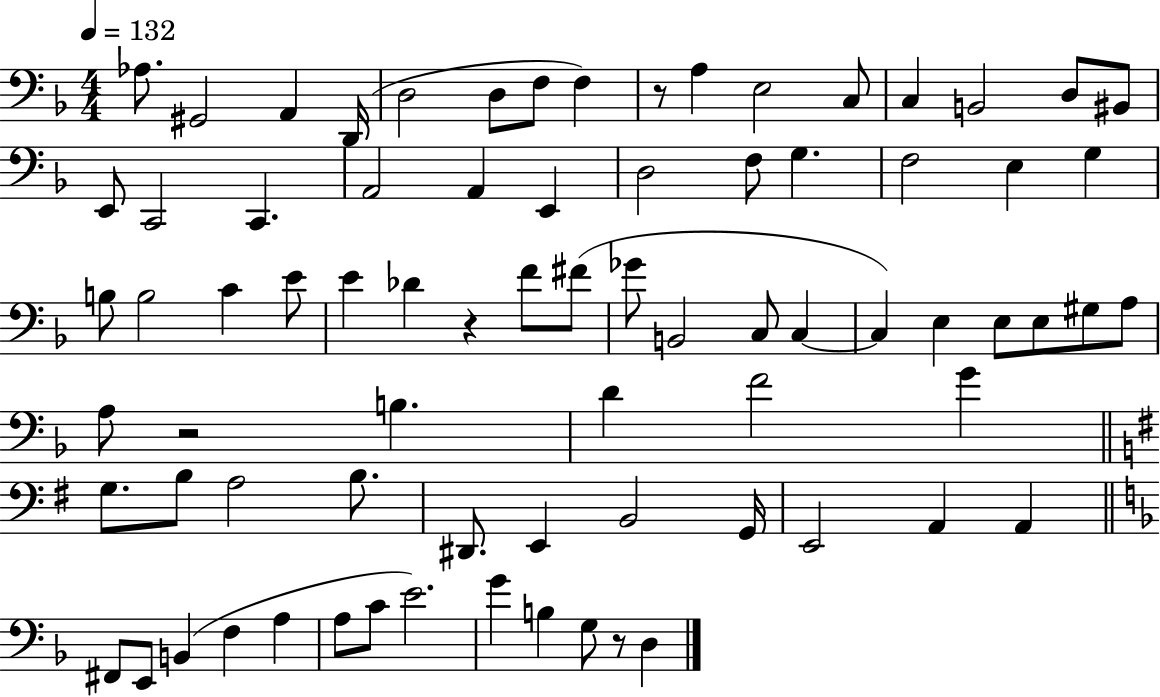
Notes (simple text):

Ab3/e. G#2/h A2/q D2/s D3/h D3/e F3/e F3/q R/e A3/q E3/h C3/e C3/q B2/h D3/e B#2/e E2/e C2/h C2/q. A2/h A2/q E2/q D3/h F3/e G3/q. F3/h E3/q G3/q B3/e B3/h C4/q E4/e E4/q Db4/q R/q F4/e F#4/e Gb4/e B2/h C3/e C3/q C3/q E3/q E3/e E3/e G#3/e A3/e A3/e R/h B3/q. D4/q F4/h G4/q G3/e. B3/e A3/h B3/e. D#2/e. E2/q B2/h G2/s E2/h A2/q A2/q F#2/e E2/e B2/q F3/q A3/q A3/e C4/e E4/h. G4/q B3/q G3/e R/e D3/q